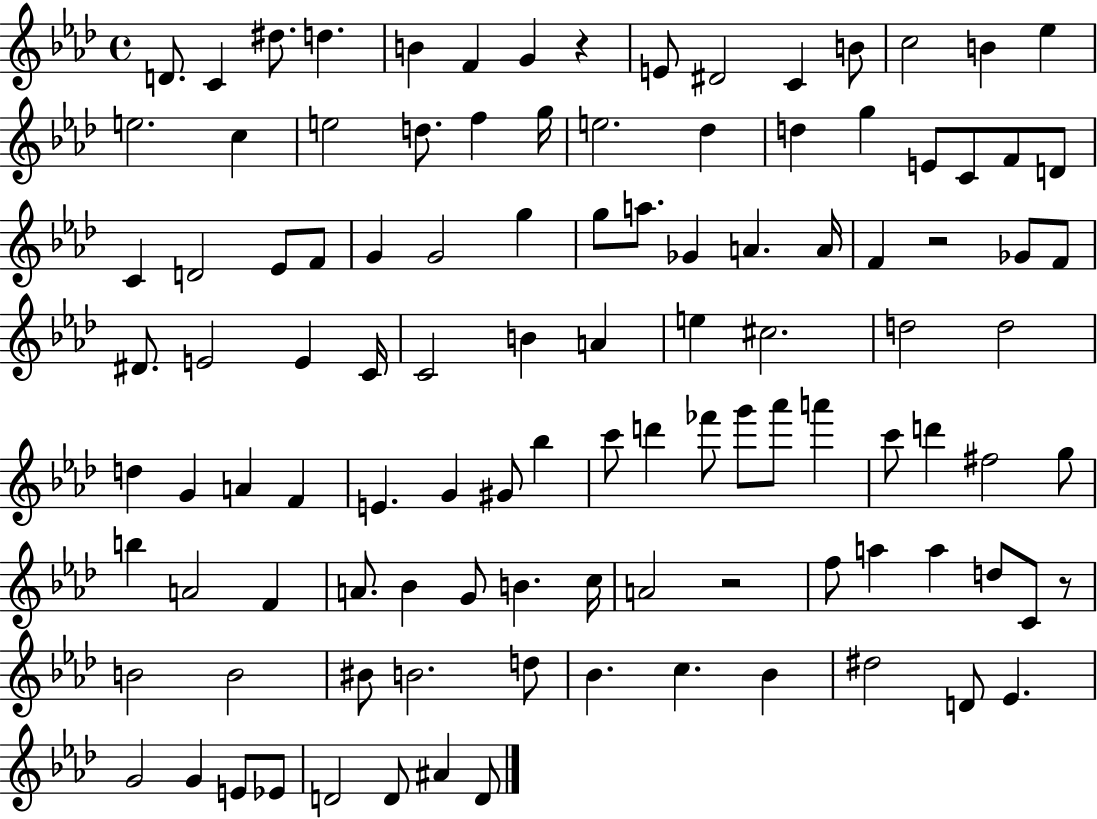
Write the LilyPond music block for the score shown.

{
  \clef treble
  \time 4/4
  \defaultTimeSignature
  \key aes \major
  d'8. c'4 dis''8. d''4. | b'4 f'4 g'4 r4 | e'8 dis'2 c'4 b'8 | c''2 b'4 ees''4 | \break e''2. c''4 | e''2 d''8. f''4 g''16 | e''2. des''4 | d''4 g''4 e'8 c'8 f'8 d'8 | \break c'4 d'2 ees'8 f'8 | g'4 g'2 g''4 | g''8 a''8. ges'4 a'4. a'16 | f'4 r2 ges'8 f'8 | \break dis'8. e'2 e'4 c'16 | c'2 b'4 a'4 | e''4 cis''2. | d''2 d''2 | \break d''4 g'4 a'4 f'4 | e'4. g'4 gis'8 bes''4 | c'''8 d'''4 fes'''8 g'''8 aes'''8 a'''4 | c'''8 d'''4 fis''2 g''8 | \break b''4 a'2 f'4 | a'8. bes'4 g'8 b'4. c''16 | a'2 r2 | f''8 a''4 a''4 d''8 c'8 r8 | \break b'2 b'2 | bis'8 b'2. d''8 | bes'4. c''4. bes'4 | dis''2 d'8 ees'4. | \break g'2 g'4 e'8 ees'8 | d'2 d'8 ais'4 d'8 | \bar "|."
}